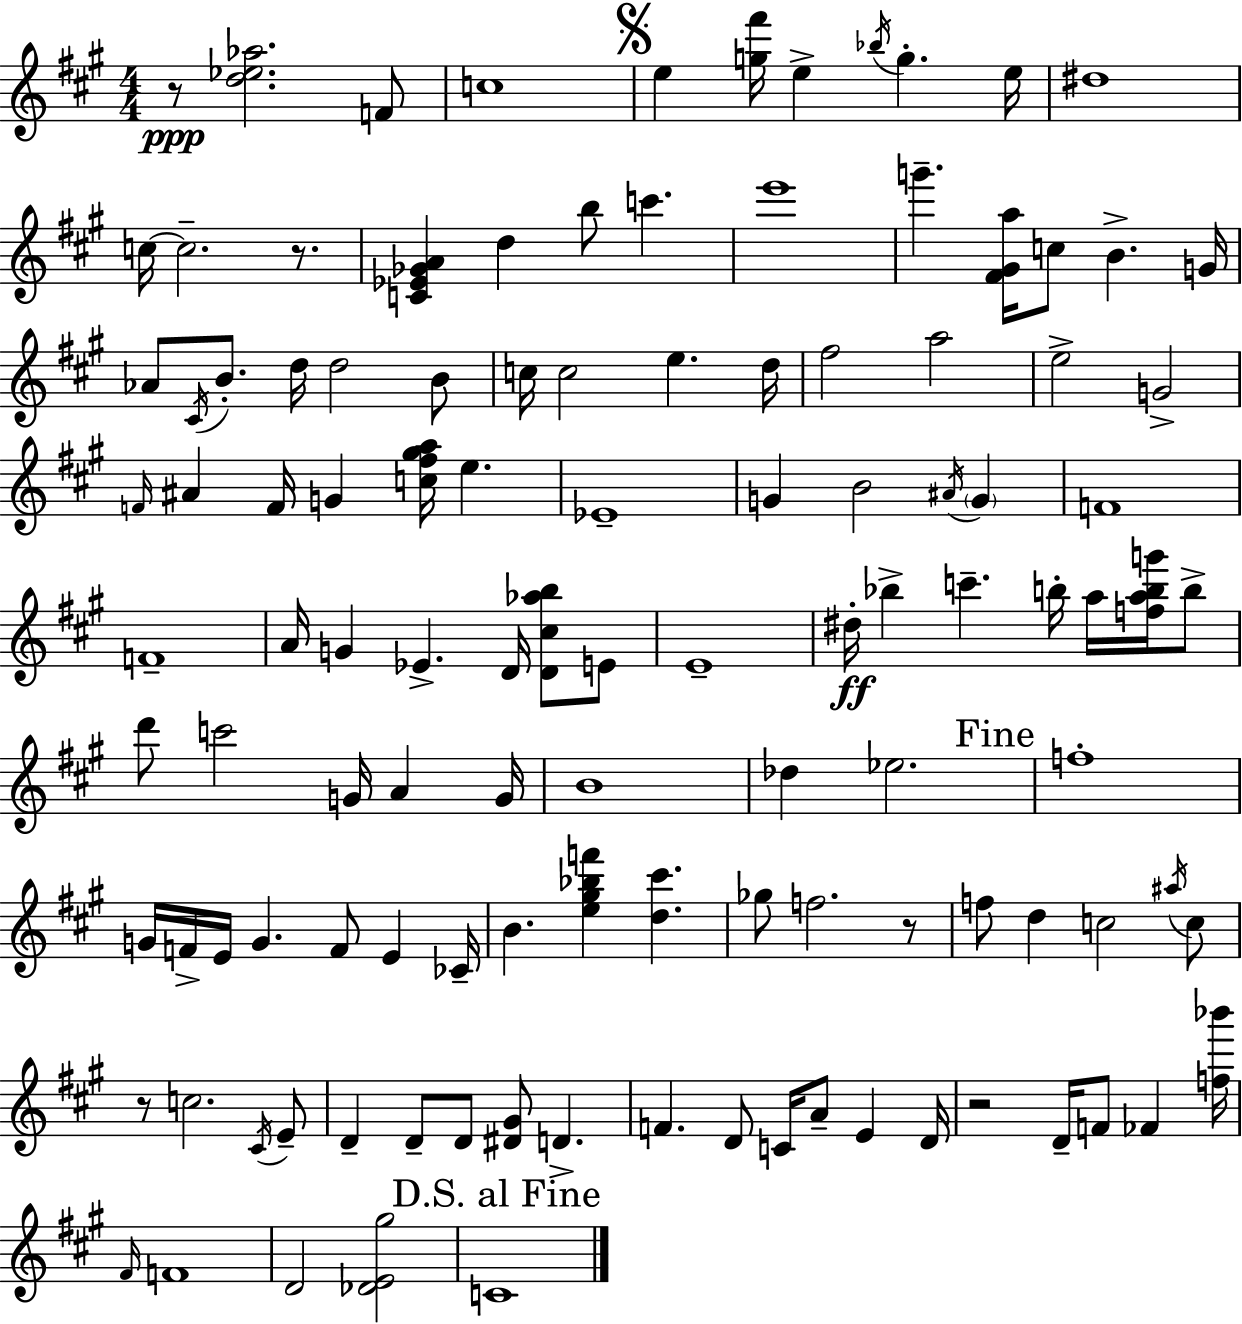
R/e [D5,Eb5,Ab5]/h. F4/e C5/w E5/q [G5,F#6]/s E5/q {Bb5/s} G5/q. E5/s D#5/w C5/s C5/h. R/e. [C4,Eb4,Gb4,A4]/q D5/q B5/e C6/q. E6/w G6/q. [F#4,G#4,A5]/s C5/e B4/q. G4/s Ab4/e {C#4/s} B4/e. D5/s D5/h B4/e C5/s C5/h E5/q. D5/s F#5/h A5/h E5/h G4/h {F4/s} A#4/q F4/s G4/q [C5,F#5,G#5,A5]/s E5/q. Eb4/w G4/q B4/h {A#4/s} G4/q F4/w F4/w A4/s G4/q Eb4/q. D4/s [D4,C#5,Ab5,B5]/e E4/e E4/w D#5/s Bb5/q C6/q. B5/s A5/s [F5,A5,B5,G6]/s B5/e D6/e C6/h G4/s A4/q G4/s B4/w Db5/q Eb5/h. F5/w G4/s F4/s E4/s G4/q. F4/e E4/q Cb4/s B4/q. [E5,G#5,Bb5,F6]/q [D5,C#6]/q. Gb5/e F5/h. R/e F5/e D5/q C5/h {A#5/s} C5/e R/e C5/h. {C#4/s} E4/e D4/q D4/e D4/e [D#4,G#4]/e D4/q. F4/q. D4/e C4/s A4/e E4/q D4/s R/h D4/s F4/e Fb4/q [F5,Bb6]/s {F#4/s} F4/w D4/h [Db4,E4,G#5]/h C4/w